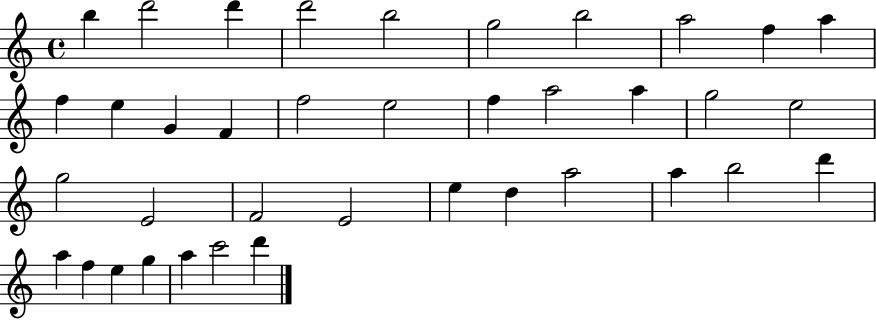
{
  \clef treble
  \time 4/4
  \defaultTimeSignature
  \key c \major
  b''4 d'''2 d'''4 | d'''2 b''2 | g''2 b''2 | a''2 f''4 a''4 | \break f''4 e''4 g'4 f'4 | f''2 e''2 | f''4 a''2 a''4 | g''2 e''2 | \break g''2 e'2 | f'2 e'2 | e''4 d''4 a''2 | a''4 b''2 d'''4 | \break a''4 f''4 e''4 g''4 | a''4 c'''2 d'''4 | \bar "|."
}